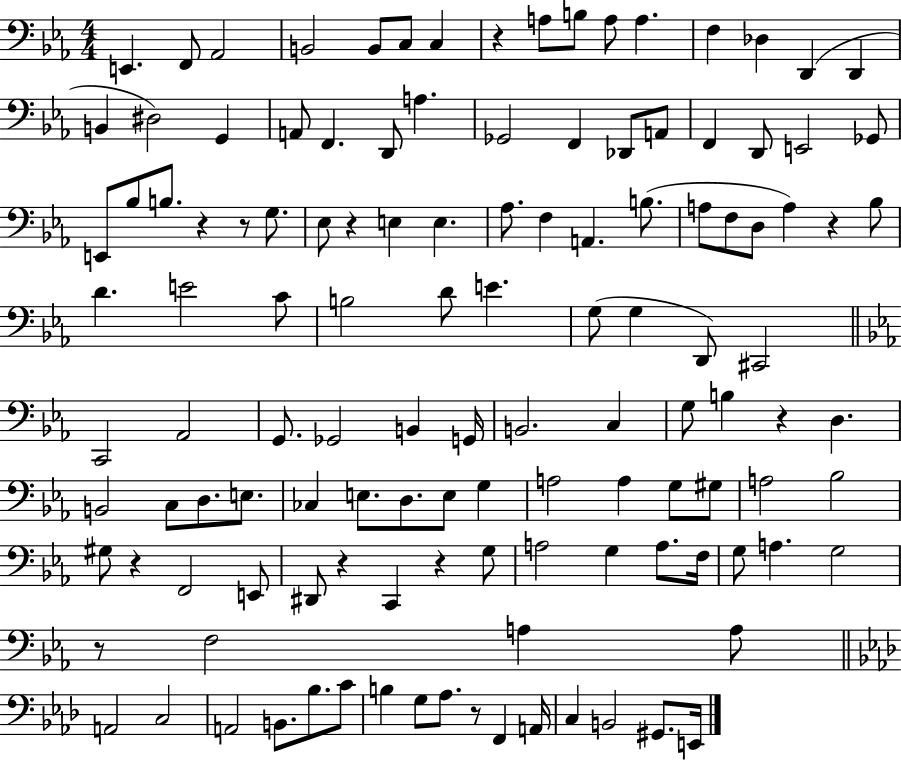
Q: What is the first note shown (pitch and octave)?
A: E2